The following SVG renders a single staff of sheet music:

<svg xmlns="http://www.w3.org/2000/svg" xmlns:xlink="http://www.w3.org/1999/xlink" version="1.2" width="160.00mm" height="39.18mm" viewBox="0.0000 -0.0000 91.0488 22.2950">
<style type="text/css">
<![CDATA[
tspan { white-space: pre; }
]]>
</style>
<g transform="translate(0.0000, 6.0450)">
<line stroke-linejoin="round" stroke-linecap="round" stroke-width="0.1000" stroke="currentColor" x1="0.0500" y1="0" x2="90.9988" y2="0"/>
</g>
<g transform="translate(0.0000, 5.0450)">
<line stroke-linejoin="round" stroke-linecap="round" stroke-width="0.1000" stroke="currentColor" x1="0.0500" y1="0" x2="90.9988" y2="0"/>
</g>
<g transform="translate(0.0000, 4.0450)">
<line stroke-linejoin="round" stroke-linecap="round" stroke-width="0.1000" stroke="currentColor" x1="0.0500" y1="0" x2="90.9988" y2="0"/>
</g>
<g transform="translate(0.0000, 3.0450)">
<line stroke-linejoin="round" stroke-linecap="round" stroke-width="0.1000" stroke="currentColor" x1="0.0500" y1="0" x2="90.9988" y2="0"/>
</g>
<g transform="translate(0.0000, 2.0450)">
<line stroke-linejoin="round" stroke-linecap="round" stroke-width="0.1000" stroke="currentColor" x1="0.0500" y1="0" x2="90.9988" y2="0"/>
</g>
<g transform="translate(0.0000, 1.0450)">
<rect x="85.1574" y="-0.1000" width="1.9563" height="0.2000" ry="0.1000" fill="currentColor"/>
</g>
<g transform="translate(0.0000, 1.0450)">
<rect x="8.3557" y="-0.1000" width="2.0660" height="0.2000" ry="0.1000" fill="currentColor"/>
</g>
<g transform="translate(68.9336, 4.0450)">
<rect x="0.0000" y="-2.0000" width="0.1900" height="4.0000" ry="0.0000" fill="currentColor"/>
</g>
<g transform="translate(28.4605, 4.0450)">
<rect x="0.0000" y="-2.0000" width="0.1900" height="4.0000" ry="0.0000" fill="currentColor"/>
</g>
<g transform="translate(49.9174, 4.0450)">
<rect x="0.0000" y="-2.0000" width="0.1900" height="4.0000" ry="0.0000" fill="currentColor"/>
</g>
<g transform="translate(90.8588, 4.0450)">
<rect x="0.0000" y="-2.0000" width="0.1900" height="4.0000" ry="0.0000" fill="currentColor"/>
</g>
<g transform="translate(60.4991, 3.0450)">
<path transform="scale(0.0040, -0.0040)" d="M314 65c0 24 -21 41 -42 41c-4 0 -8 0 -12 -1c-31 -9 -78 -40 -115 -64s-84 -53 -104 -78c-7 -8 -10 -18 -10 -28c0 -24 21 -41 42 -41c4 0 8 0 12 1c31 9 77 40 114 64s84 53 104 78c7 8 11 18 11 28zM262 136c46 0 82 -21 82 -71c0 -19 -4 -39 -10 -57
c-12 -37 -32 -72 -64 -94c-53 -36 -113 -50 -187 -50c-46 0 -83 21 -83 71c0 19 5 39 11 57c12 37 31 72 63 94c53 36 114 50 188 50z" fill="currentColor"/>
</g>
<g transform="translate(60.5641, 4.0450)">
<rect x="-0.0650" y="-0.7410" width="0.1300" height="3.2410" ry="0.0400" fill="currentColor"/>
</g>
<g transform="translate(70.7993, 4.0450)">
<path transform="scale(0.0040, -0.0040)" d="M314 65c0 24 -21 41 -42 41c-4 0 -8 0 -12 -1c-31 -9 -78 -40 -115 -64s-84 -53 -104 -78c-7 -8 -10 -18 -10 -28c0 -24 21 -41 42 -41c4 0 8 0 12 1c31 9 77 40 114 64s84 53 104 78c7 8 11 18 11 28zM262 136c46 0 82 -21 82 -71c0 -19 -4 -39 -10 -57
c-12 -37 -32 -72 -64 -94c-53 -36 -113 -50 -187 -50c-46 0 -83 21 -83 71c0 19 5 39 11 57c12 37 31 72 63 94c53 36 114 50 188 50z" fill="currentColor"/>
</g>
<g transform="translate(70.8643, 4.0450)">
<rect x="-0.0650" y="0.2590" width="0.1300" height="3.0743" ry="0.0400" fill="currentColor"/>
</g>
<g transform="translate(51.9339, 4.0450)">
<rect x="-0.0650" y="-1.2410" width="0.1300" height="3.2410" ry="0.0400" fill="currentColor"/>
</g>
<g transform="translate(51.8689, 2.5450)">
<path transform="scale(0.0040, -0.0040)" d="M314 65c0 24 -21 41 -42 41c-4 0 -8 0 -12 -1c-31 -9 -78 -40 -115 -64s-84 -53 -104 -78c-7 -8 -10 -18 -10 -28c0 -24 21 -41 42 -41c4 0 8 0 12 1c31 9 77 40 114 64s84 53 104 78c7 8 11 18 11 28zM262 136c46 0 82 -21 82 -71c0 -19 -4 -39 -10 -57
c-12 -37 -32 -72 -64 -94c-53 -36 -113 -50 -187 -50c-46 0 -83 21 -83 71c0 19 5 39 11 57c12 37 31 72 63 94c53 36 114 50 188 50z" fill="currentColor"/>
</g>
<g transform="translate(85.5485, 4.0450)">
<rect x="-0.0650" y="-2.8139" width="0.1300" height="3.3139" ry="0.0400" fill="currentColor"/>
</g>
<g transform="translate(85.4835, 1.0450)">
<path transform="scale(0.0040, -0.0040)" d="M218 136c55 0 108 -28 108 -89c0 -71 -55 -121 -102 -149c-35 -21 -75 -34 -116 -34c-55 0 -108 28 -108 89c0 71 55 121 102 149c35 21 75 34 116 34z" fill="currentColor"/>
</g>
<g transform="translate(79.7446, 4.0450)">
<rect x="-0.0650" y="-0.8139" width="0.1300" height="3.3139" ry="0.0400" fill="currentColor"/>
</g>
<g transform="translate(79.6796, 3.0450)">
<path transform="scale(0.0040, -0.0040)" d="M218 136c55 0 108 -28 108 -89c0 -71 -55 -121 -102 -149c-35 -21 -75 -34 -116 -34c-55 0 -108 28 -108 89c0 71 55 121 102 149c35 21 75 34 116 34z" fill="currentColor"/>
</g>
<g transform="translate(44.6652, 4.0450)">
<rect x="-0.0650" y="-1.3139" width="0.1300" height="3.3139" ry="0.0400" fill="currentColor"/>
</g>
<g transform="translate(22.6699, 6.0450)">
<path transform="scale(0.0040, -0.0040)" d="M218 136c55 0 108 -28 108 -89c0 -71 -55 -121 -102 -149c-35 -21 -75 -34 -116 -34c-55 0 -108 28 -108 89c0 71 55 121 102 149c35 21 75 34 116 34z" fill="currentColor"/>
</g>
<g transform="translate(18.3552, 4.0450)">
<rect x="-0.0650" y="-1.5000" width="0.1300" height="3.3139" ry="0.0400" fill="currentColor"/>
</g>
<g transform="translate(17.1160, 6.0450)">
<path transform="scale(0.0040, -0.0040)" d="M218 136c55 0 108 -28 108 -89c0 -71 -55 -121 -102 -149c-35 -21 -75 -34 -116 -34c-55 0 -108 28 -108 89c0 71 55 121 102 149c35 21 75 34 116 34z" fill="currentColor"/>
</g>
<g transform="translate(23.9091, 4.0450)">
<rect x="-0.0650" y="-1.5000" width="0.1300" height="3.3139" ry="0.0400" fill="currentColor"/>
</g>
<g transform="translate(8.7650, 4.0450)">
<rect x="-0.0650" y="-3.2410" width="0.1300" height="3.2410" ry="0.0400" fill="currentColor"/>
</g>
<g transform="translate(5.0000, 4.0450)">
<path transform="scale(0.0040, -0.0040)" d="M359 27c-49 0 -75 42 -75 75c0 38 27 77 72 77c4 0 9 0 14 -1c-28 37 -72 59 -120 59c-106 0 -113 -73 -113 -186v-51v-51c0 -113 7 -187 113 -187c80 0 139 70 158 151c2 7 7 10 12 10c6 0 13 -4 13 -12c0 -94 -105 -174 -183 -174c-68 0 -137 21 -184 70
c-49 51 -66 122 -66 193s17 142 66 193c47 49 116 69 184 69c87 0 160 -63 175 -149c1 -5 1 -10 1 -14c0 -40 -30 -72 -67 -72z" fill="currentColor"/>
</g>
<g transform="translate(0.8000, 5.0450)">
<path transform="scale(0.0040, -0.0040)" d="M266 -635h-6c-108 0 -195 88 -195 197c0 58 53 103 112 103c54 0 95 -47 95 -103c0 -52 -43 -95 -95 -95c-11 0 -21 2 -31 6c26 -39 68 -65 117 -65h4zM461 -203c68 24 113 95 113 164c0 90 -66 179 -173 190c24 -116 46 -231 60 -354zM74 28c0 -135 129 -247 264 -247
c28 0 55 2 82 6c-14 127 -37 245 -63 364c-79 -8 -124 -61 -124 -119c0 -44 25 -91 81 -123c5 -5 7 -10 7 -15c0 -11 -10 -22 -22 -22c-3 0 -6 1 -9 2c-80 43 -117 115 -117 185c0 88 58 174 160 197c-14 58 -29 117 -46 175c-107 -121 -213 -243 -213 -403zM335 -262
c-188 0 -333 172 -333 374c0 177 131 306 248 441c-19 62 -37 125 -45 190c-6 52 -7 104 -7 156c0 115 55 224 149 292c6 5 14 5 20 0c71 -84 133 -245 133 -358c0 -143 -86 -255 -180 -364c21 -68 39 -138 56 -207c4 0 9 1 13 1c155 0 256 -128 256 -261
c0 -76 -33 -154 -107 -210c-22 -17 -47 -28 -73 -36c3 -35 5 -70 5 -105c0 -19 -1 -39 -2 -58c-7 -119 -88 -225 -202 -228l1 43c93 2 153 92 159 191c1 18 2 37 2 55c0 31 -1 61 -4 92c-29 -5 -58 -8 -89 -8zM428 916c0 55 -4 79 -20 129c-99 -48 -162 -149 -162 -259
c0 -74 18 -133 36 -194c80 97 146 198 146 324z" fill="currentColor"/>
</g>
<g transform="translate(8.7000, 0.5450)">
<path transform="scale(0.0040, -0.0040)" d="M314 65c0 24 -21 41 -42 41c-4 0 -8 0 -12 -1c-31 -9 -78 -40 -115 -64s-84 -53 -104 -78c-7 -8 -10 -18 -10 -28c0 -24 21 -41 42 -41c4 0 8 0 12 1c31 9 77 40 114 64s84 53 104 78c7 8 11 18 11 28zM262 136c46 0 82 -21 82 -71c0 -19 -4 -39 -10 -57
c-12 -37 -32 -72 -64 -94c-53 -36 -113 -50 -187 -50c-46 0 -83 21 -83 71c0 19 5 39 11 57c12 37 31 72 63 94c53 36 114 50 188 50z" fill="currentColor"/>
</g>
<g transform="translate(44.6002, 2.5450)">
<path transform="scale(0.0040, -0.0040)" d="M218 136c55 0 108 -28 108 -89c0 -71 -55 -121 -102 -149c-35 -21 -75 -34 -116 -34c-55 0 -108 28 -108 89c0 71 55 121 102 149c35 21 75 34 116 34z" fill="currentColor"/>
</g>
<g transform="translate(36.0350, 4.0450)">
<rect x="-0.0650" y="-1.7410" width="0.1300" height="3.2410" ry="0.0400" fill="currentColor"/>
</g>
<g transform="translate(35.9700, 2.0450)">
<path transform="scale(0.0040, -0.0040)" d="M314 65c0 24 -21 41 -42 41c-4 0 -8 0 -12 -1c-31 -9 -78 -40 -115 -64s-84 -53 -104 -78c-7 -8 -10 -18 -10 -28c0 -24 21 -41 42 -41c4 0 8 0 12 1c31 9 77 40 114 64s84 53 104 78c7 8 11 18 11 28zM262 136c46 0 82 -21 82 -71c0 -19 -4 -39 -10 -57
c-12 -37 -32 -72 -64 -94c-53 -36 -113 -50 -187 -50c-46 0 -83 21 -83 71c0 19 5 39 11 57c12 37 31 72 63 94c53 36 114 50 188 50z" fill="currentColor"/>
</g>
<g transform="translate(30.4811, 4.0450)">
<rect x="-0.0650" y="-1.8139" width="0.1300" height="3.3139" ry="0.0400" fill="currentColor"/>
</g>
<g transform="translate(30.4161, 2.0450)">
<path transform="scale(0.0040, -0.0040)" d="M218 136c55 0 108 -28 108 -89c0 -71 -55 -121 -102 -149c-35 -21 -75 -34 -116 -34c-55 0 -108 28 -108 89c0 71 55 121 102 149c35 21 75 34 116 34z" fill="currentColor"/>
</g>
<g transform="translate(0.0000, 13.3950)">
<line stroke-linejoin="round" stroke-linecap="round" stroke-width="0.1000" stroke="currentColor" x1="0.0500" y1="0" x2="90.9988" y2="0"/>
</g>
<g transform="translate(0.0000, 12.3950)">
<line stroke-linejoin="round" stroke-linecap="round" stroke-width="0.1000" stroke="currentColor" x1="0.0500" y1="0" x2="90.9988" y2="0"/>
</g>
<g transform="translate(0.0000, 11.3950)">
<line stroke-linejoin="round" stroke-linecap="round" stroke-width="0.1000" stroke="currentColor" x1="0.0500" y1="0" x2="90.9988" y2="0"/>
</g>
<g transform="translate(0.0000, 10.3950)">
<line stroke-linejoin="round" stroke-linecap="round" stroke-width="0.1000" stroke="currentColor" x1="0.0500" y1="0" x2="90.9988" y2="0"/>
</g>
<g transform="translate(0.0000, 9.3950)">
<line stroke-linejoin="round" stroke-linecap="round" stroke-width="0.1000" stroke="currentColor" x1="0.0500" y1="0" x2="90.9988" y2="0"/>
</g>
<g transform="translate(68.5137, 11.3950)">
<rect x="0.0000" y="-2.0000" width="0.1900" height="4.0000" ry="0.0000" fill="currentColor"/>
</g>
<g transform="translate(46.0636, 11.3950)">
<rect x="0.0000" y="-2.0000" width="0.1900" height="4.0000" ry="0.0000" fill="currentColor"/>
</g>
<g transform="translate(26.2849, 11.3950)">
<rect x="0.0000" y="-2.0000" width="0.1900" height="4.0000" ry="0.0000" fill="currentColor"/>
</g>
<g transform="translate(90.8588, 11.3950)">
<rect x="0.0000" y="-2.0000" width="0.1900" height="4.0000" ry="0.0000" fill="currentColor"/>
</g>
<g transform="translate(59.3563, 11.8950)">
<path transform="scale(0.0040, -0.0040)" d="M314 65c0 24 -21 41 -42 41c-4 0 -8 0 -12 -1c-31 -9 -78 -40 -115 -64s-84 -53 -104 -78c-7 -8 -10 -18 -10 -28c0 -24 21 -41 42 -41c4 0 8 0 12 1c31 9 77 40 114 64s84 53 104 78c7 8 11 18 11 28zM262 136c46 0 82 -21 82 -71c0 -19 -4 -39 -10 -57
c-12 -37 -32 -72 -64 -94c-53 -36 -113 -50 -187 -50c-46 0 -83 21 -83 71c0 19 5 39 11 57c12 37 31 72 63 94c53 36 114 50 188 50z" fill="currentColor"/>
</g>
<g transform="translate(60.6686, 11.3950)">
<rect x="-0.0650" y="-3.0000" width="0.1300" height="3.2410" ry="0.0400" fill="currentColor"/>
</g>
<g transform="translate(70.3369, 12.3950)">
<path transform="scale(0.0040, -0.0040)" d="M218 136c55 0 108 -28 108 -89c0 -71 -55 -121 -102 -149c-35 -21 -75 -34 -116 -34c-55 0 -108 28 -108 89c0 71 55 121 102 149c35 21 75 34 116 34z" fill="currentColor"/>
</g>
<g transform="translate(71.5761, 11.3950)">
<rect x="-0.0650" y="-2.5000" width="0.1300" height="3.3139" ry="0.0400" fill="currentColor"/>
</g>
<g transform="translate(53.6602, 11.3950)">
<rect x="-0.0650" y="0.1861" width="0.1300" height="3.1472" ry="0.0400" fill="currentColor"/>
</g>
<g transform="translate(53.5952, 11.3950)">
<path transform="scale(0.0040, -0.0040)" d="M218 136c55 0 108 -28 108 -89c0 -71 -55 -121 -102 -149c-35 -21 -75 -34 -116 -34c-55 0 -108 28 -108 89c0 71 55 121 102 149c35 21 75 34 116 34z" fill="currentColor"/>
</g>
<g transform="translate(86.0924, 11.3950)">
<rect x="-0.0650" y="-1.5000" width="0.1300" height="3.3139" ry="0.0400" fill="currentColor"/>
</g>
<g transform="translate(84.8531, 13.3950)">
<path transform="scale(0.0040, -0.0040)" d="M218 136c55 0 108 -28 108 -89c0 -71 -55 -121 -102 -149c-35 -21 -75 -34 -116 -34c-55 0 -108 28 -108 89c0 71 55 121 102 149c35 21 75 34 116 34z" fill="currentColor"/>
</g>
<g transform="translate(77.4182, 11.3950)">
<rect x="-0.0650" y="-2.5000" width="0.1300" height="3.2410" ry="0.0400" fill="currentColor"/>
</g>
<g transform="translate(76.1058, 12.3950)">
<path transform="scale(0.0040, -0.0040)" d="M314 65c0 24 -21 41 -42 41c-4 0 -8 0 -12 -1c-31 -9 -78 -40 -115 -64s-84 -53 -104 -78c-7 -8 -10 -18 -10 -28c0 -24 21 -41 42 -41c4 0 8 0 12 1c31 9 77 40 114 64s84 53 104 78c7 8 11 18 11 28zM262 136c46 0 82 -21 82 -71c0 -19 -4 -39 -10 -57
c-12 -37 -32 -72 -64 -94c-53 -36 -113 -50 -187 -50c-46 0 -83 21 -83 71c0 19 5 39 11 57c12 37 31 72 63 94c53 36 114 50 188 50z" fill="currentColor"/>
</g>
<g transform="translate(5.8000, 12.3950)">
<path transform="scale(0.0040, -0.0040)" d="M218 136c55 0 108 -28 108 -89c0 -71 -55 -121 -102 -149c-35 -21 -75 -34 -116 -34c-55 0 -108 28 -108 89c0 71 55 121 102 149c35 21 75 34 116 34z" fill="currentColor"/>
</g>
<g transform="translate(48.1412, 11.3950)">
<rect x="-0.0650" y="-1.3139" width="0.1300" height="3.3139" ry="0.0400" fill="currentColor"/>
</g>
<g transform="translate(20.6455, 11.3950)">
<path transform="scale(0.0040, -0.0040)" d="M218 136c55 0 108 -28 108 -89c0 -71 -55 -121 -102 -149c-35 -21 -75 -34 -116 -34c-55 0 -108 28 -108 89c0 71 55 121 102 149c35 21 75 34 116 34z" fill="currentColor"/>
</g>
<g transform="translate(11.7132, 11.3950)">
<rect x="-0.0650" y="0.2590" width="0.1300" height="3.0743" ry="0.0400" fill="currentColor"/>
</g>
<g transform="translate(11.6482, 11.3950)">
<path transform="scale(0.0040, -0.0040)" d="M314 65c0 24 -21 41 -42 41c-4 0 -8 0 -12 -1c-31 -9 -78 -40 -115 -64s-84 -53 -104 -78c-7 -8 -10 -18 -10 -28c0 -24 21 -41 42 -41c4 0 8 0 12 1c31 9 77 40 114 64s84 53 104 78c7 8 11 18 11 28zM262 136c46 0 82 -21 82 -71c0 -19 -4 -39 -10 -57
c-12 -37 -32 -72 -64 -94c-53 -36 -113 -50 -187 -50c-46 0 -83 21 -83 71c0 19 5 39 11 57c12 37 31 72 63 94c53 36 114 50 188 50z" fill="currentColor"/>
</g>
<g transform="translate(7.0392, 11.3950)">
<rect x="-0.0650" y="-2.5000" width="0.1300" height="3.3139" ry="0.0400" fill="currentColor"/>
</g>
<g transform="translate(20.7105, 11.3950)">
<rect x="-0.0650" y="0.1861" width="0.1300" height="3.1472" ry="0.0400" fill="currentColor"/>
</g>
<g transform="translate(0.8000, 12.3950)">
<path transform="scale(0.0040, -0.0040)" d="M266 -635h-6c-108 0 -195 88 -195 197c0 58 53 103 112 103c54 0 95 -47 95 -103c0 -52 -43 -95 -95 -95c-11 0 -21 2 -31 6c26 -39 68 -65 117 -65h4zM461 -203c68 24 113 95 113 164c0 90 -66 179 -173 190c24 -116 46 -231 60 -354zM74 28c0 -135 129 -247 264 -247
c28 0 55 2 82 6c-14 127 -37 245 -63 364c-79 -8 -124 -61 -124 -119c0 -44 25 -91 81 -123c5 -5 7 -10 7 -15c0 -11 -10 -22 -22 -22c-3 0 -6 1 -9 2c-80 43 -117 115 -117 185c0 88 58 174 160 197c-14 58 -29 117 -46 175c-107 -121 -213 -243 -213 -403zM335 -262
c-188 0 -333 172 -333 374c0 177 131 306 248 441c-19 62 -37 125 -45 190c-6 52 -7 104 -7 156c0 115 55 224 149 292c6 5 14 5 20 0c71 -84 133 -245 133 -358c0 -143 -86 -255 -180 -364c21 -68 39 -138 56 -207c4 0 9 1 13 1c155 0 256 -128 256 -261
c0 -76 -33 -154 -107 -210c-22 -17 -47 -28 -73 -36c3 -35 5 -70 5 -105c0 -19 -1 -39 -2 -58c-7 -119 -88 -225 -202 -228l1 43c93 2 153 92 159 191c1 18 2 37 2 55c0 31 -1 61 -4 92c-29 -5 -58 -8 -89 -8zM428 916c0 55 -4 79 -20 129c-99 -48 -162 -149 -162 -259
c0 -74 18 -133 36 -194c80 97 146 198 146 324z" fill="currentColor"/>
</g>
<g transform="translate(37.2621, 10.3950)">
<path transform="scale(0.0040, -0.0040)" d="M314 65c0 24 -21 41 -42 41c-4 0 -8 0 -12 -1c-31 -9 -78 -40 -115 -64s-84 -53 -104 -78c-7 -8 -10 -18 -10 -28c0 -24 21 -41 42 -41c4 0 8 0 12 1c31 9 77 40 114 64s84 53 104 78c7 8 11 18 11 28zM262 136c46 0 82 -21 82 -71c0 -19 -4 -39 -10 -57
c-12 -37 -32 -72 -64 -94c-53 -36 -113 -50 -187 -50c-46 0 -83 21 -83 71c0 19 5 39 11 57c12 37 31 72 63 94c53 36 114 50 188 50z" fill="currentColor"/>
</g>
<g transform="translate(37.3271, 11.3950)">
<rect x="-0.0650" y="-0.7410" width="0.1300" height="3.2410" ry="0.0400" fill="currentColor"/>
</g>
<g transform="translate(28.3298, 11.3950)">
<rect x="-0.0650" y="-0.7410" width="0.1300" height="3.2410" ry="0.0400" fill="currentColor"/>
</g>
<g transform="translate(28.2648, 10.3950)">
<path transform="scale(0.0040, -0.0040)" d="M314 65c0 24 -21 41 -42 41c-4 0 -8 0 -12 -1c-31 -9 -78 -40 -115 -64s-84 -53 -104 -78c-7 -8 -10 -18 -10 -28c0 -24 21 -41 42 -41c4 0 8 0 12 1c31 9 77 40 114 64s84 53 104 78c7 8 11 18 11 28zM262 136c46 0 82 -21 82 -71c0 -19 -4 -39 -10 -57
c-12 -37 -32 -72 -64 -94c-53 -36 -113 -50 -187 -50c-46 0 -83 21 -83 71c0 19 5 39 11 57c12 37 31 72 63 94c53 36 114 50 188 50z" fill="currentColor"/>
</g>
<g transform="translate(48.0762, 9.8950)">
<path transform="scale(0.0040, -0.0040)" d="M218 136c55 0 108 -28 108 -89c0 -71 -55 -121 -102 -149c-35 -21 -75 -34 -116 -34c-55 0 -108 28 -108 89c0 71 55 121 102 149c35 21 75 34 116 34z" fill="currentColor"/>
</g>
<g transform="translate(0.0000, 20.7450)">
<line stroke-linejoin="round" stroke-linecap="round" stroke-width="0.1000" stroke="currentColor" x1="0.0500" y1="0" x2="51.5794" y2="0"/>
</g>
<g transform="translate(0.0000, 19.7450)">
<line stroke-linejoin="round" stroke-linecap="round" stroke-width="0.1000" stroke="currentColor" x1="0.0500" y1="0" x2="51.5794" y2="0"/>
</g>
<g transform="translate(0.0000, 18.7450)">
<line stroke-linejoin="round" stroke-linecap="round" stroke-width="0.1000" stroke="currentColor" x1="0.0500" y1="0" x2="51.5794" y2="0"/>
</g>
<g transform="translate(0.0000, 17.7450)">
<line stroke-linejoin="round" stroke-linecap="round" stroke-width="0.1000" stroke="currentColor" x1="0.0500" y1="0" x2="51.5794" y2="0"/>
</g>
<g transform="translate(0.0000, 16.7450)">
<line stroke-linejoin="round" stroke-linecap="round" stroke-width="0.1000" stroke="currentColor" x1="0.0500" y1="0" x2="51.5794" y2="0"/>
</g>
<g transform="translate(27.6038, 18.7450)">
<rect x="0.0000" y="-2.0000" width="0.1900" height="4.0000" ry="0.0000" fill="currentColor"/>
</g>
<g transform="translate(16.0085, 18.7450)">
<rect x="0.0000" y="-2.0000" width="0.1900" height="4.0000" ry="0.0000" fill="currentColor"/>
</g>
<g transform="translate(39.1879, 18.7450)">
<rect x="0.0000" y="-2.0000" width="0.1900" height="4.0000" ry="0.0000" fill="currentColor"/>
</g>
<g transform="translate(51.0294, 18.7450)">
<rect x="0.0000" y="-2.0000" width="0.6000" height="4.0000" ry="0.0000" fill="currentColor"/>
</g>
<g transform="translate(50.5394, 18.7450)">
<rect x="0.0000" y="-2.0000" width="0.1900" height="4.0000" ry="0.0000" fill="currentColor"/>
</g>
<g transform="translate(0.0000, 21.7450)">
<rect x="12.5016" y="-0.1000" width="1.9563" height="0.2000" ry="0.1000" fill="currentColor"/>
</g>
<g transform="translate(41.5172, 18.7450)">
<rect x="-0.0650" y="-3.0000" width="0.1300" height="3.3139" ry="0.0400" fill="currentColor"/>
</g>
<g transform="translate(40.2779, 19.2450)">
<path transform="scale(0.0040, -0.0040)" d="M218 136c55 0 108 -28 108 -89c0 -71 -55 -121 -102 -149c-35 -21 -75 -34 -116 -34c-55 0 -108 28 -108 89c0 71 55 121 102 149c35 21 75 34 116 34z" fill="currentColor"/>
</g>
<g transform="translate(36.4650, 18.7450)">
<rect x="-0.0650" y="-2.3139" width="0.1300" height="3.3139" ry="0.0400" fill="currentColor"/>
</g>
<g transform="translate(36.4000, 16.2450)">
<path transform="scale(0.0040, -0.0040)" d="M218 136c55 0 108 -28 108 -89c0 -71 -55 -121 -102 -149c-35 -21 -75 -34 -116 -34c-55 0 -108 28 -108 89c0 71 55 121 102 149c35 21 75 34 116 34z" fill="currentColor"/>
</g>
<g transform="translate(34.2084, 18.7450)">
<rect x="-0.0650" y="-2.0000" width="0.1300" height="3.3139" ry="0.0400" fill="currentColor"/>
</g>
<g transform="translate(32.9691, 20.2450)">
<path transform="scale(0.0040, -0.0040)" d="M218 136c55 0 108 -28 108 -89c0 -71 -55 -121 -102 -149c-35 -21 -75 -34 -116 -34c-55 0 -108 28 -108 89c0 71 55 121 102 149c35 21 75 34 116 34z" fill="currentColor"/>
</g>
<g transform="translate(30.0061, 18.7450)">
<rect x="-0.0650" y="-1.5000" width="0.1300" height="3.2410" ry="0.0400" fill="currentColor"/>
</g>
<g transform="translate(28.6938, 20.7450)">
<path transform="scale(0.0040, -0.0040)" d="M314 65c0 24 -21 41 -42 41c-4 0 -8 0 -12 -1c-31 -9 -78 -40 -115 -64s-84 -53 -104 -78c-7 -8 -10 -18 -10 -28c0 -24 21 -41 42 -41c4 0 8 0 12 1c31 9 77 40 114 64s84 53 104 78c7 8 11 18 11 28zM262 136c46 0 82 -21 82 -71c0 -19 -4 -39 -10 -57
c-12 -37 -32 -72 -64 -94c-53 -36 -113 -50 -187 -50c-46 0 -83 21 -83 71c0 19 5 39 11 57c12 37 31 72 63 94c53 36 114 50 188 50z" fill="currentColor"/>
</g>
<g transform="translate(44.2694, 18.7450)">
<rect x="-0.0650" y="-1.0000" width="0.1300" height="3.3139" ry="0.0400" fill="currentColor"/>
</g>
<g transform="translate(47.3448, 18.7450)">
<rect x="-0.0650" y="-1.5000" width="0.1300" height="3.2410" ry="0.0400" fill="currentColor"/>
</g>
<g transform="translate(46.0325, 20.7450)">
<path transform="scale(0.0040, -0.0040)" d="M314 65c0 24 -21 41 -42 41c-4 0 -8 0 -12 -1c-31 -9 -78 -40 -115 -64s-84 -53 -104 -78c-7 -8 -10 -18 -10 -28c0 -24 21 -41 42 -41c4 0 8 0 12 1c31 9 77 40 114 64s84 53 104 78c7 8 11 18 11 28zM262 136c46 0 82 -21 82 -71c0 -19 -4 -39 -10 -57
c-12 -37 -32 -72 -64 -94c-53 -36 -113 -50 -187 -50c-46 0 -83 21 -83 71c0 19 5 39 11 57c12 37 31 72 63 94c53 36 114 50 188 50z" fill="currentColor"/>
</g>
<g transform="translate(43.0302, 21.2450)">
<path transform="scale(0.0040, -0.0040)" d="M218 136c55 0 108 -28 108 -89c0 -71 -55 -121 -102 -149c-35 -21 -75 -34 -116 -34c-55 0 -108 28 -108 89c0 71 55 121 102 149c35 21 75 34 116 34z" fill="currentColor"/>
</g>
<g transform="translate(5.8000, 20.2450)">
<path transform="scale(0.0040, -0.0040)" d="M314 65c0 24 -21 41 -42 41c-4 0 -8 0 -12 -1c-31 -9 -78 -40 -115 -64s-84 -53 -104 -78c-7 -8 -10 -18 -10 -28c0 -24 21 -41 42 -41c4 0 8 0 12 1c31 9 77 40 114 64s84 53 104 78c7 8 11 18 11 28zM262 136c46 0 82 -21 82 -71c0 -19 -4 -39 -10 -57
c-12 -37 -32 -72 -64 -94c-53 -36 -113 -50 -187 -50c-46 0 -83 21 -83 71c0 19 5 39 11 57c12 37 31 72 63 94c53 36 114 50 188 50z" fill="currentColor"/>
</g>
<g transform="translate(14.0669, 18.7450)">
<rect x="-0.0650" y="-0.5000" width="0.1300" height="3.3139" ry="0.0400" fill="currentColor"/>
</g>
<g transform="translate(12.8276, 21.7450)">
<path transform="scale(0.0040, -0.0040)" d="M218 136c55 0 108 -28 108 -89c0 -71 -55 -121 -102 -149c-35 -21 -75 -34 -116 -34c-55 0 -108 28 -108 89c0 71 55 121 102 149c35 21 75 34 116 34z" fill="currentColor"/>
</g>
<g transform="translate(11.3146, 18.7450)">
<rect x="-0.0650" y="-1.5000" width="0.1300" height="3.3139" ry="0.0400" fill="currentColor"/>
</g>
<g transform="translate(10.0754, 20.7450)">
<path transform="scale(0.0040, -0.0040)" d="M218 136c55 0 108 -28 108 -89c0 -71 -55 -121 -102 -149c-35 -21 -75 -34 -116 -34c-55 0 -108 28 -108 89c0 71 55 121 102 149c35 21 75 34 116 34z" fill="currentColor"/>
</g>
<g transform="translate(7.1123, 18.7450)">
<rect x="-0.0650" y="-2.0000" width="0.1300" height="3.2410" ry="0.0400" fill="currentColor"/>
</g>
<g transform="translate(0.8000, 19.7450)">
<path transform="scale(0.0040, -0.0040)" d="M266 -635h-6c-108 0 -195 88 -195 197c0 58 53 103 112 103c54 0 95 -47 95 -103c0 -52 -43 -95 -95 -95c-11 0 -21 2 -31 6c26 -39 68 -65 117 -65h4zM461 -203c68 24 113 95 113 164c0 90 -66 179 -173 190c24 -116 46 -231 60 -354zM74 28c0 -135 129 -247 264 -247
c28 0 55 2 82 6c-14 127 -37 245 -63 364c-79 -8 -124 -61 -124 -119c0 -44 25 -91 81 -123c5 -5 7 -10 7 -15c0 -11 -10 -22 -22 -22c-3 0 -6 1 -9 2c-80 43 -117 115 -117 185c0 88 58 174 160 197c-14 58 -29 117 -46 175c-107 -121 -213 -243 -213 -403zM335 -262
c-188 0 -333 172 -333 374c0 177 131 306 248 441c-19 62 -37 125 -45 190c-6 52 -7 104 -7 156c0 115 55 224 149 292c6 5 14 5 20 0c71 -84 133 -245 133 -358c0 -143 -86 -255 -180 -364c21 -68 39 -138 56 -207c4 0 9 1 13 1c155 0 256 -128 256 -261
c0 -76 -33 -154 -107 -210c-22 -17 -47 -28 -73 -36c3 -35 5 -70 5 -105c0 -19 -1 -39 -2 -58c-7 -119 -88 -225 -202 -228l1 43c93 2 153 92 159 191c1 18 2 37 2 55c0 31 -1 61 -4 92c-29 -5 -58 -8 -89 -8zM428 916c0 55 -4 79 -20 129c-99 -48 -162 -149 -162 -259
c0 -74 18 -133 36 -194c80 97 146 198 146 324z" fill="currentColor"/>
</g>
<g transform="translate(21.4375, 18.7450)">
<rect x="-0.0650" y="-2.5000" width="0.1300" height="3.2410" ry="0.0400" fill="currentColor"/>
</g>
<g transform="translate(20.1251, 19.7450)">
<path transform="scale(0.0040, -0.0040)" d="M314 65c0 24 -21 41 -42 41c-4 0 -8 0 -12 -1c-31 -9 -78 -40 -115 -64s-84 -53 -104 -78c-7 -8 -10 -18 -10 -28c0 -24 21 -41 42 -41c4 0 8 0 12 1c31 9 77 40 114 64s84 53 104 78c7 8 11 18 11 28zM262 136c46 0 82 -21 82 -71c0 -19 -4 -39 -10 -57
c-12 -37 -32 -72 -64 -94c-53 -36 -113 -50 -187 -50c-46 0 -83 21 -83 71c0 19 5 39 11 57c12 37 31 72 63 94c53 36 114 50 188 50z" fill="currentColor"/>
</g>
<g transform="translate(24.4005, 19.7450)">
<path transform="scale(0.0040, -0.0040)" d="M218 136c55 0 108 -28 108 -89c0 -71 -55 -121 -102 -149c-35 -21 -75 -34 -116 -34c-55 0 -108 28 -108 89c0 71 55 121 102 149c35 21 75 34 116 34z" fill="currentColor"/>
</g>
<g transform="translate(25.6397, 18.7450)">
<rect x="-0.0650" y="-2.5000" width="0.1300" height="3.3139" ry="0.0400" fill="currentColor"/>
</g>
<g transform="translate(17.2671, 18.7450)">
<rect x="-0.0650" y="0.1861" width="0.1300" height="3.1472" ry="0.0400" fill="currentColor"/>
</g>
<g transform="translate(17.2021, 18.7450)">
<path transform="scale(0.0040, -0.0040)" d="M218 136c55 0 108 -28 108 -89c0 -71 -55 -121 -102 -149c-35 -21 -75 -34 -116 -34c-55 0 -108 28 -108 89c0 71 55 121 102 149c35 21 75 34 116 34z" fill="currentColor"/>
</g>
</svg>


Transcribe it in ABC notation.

X:1
T:
M:C
L:1/8
K:C
b4 E2 E2 | f2 f4 e2 | e4 d4 | B4 d2 a2 |
G2 B4 B2 | d4 d4 | e2 B2 A4 | G2 G4 E2 |
F4 E2 C2 | B2 G4 G2 | E4 F2 g2 | A2 D2 E4 |]